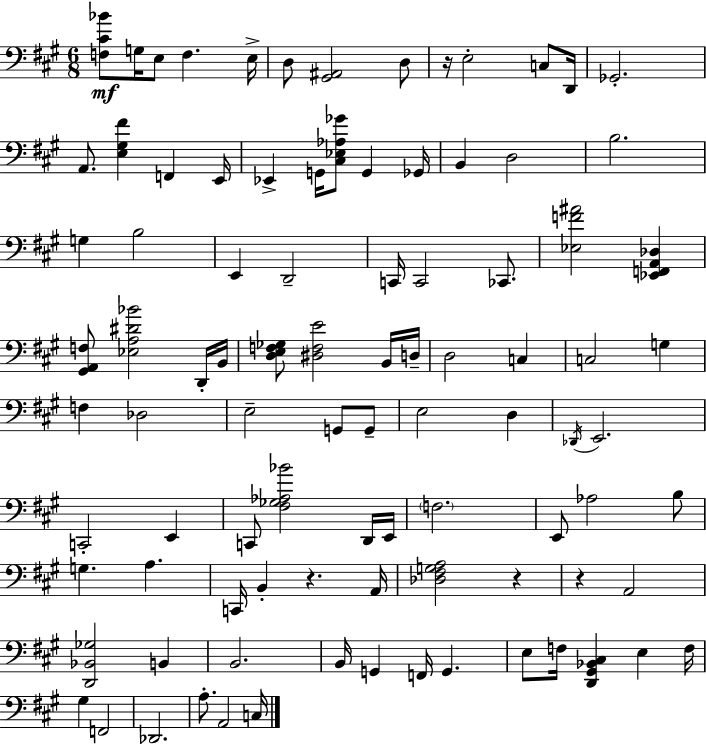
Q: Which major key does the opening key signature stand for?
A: A major